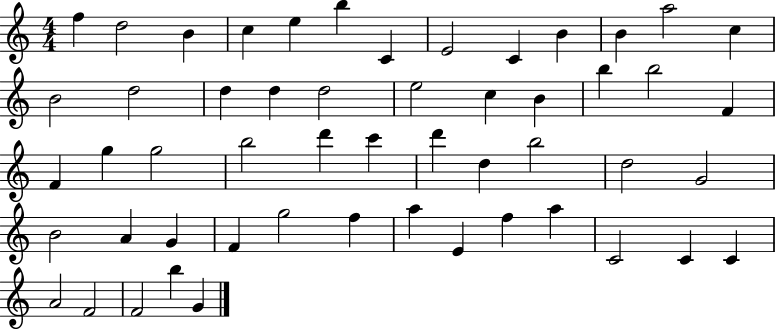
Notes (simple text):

F5/q D5/h B4/q C5/q E5/q B5/q C4/q E4/h C4/q B4/q B4/q A5/h C5/q B4/h D5/h D5/q D5/q D5/h E5/h C5/q B4/q B5/q B5/h F4/q F4/q G5/q G5/h B5/h D6/q C6/q D6/q D5/q B5/h D5/h G4/h B4/h A4/q G4/q F4/q G5/h F5/q A5/q E4/q F5/q A5/q C4/h C4/q C4/q A4/h F4/h F4/h B5/q G4/q